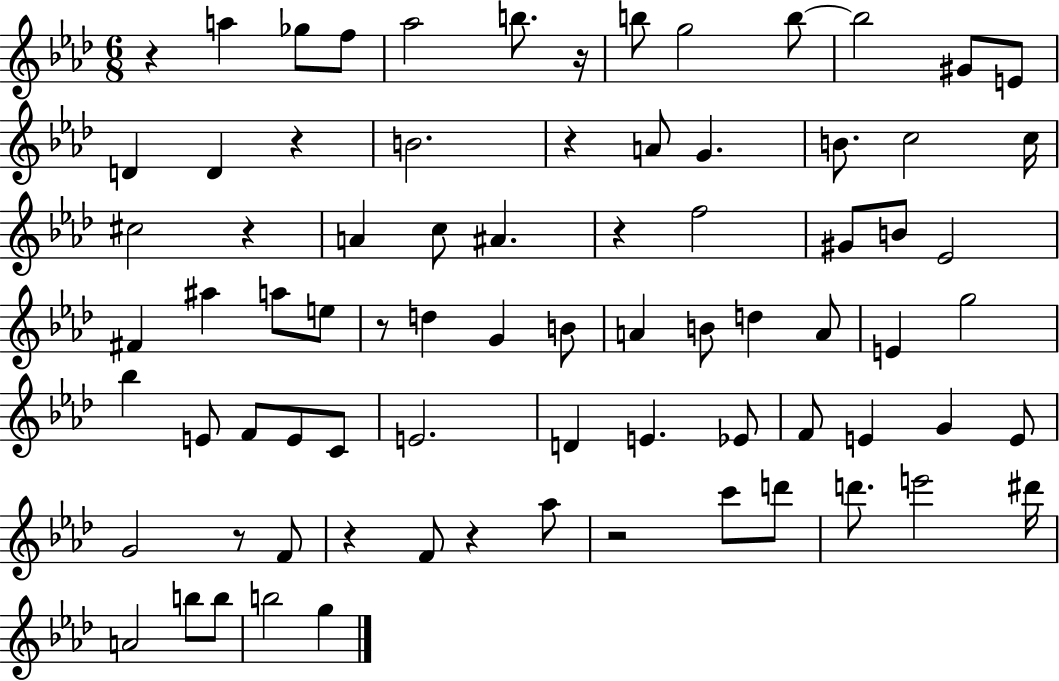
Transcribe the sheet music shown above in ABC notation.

X:1
T:
M:6/8
L:1/8
K:Ab
z2 =a2 _g f | a4 =b3/2 z/2 | =b g4 =b- | =b4 ^G =E |
=D2 =D2 z2 | =B6 | z2 =A G3 | =B3/2 c4 c/2 |
^c4 z2 | =A2 c ^A3 | z2 f4 | ^G =B E4 |
^F2 ^a2 =a =e | z =d2 G2 =B | =A2 =B =d2 =A | =E2 g4 |
b2 =E F =E C | =E6 | =D2 =E3 _E | F =E2 G2 =E |
G4 z F | z2 F z2 a | z4 c' =d' | =d'3/2 =e'4 ^d'/2 |
=A4 =b =b | =b4 g2 |]